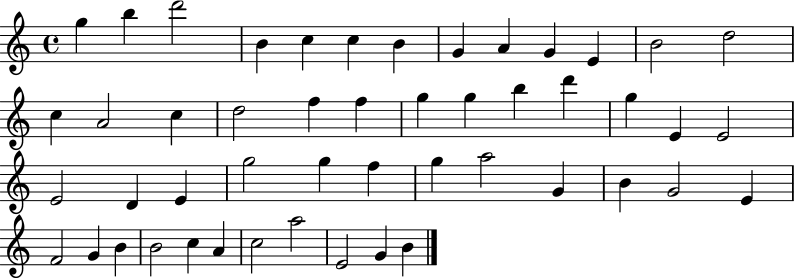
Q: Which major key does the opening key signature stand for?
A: C major